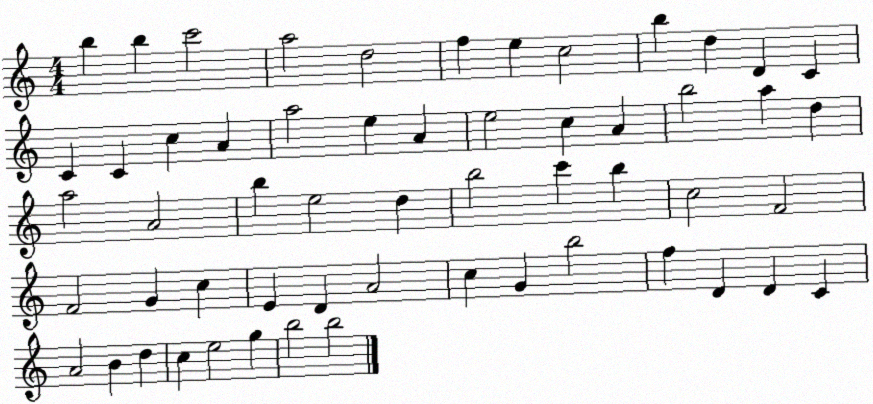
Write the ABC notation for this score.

X:1
T:
M:4/4
L:1/8
K:C
b2 b2 c'4 | a4 d4 | f2 e2 c4 | b2 d2 D2 C2 |
C2 C2 c2 A2 | a4 e2 A2 | e4 c2 A2 | b4 a2 d2 |
a4 A4 | b2 e4 d2 | b4 c'2 b2 | c4 F4 |
F4 G2 c2 | E2 D2 A4 | c2 G2 b4 | f2 D2 D2 C2 |
A4 B2 d2 | c2 e4 g2 | b4 b4 |]